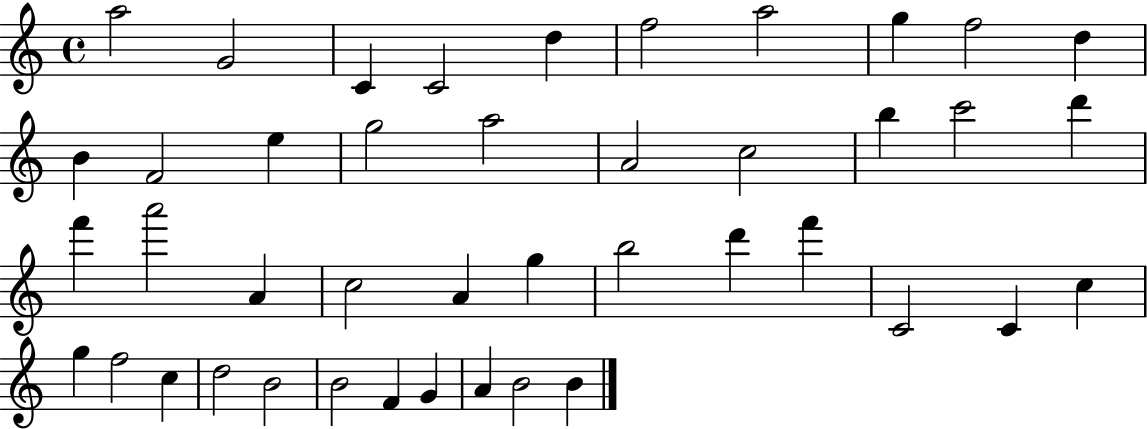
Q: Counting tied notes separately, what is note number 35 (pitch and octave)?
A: C5